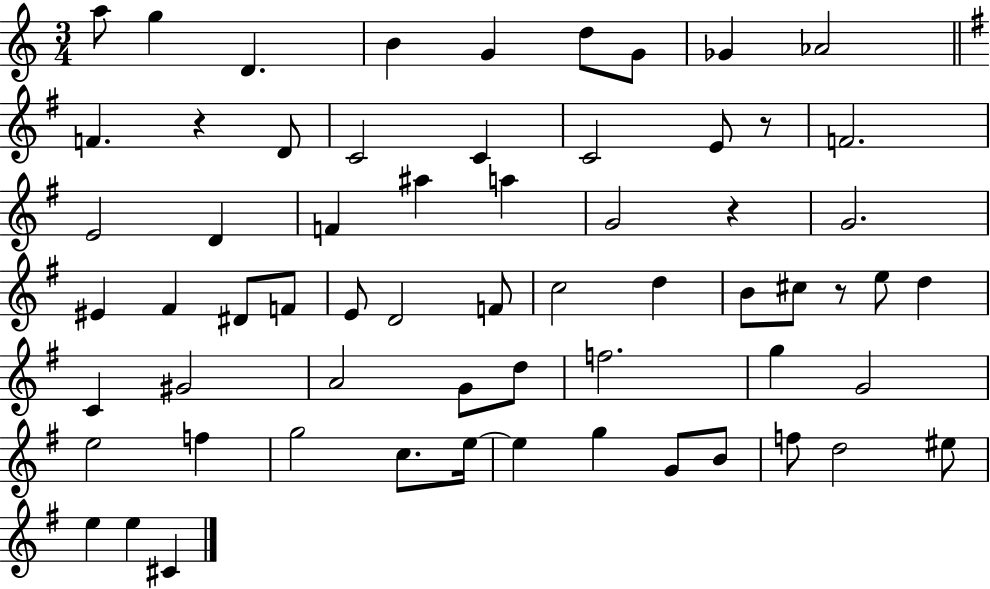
A5/e G5/q D4/q. B4/q G4/q D5/e G4/e Gb4/q Ab4/h F4/q. R/q D4/e C4/h C4/q C4/h E4/e R/e F4/h. E4/h D4/q F4/q A#5/q A5/q G4/h R/q G4/h. E#4/q F#4/q D#4/e F4/e E4/e D4/h F4/e C5/h D5/q B4/e C#5/e R/e E5/e D5/q C4/q G#4/h A4/h G4/e D5/e F5/h. G5/q G4/h E5/h F5/q G5/h C5/e. E5/s E5/q G5/q G4/e B4/e F5/e D5/h E#5/e E5/q E5/q C#4/q